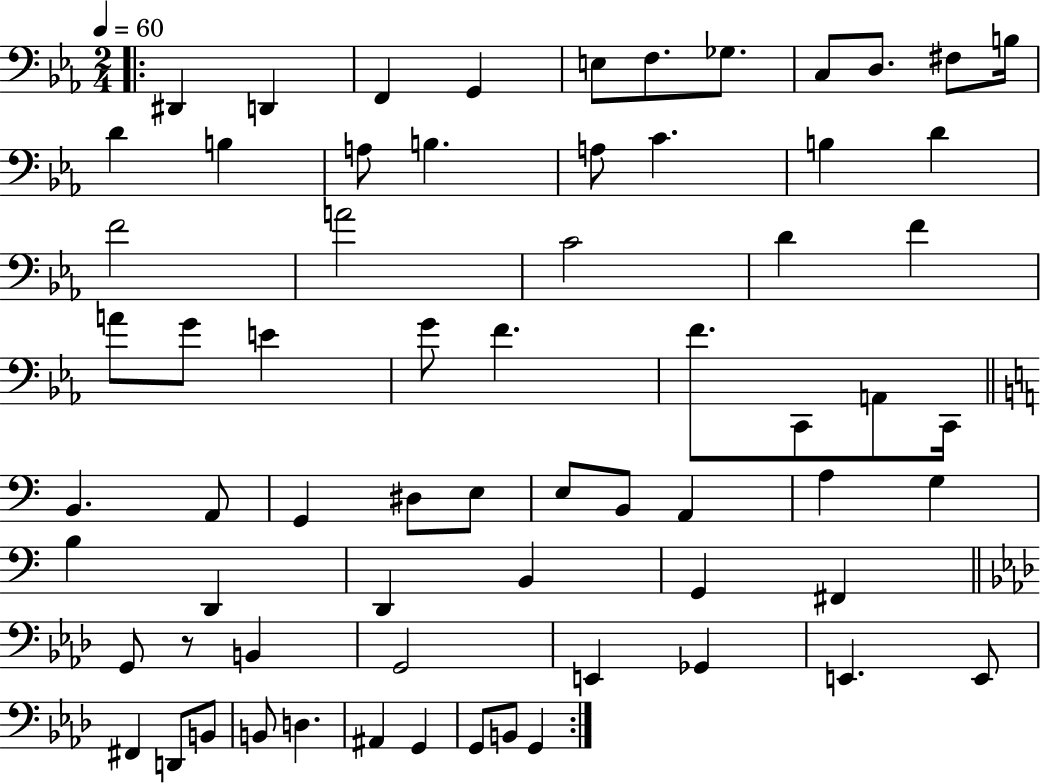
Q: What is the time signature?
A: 2/4